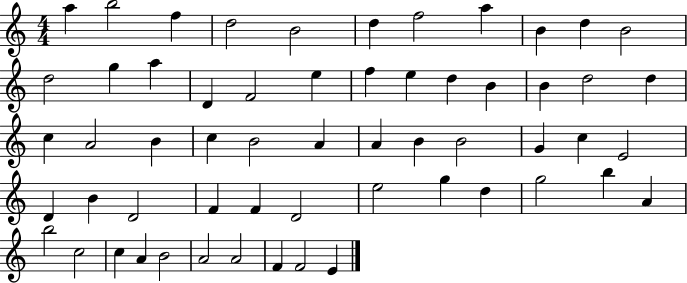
{
  \clef treble
  \numericTimeSignature
  \time 4/4
  \key c \major
  a''4 b''2 f''4 | d''2 b'2 | d''4 f''2 a''4 | b'4 d''4 b'2 | \break d''2 g''4 a''4 | d'4 f'2 e''4 | f''4 e''4 d''4 b'4 | b'4 d''2 d''4 | \break c''4 a'2 b'4 | c''4 b'2 a'4 | a'4 b'4 b'2 | g'4 c''4 e'2 | \break d'4 b'4 d'2 | f'4 f'4 d'2 | e''2 g''4 d''4 | g''2 b''4 a'4 | \break b''2 c''2 | c''4 a'4 b'2 | a'2 a'2 | f'4 f'2 e'4 | \break \bar "|."
}